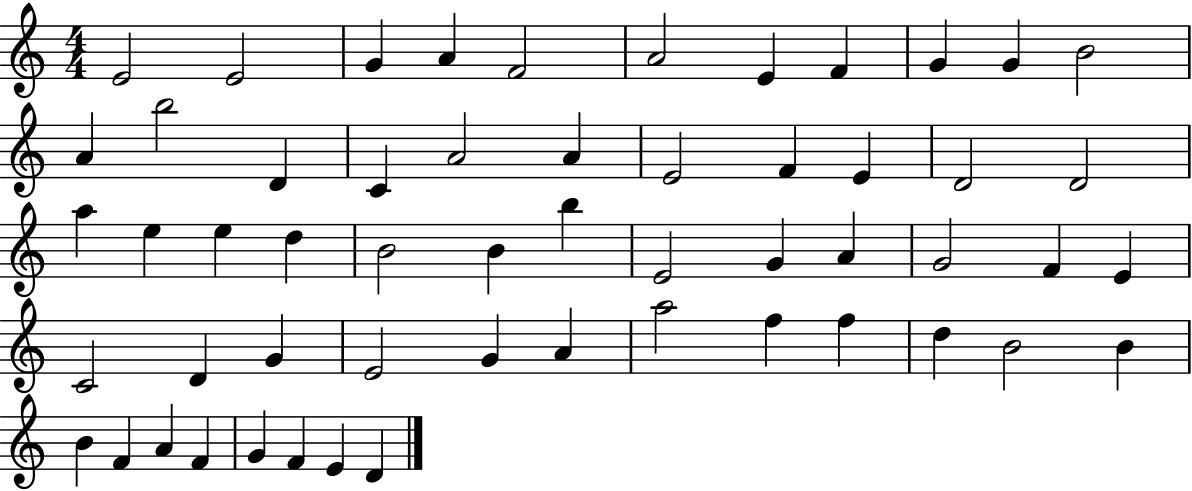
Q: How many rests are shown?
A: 0